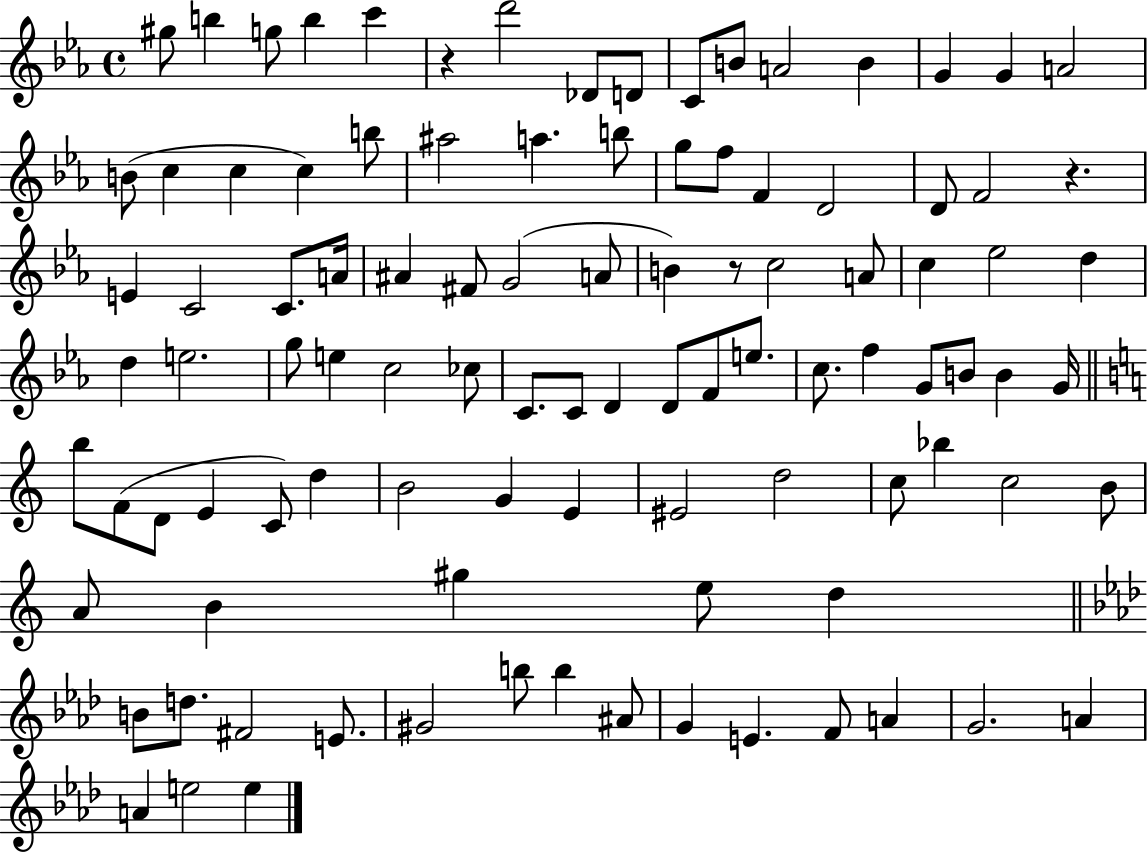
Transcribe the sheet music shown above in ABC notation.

X:1
T:
M:C
L:1/8
K:Eb
^g =b2 =g =b2 c'2 | z2 d'4 _D =D | C =B =A4 =B2 | G2 G2 =A4 |
(=B c2 c2 c2) =b | ^a4 =a3 =b | g f F2 D4 | D F4 z3 |
=E2 C4 C3/2 =A/2 | ^A2 ^F (G4 =A | =B2) z c4 =A | c2 e4 d2 |
d2 =e6 | g =e2 c4 _c | C3/2 C D2 D F =e3/2 | c3/2 f2 G =B =B2 G/2 ||
K:C
b (F D E2 C) d2 | B4 G2 E2 | ^E4 d4 | c _b2 c4 =B |
A B2 ^g2 e d2 ||
K:Fm
=B =d3/2 ^F4 =E3/2 | ^G4 =b =b2 ^A | G2 =E3 F =A2 | G6 =A2 |
=A2 =e4 =e2 |]